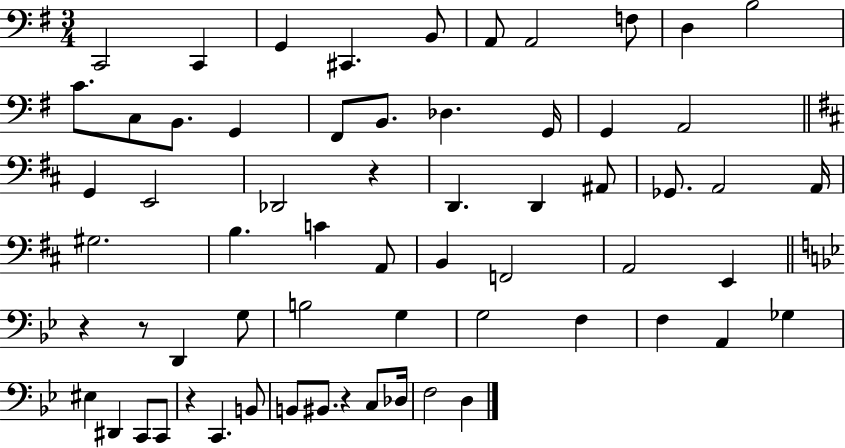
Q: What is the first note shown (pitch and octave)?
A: C2